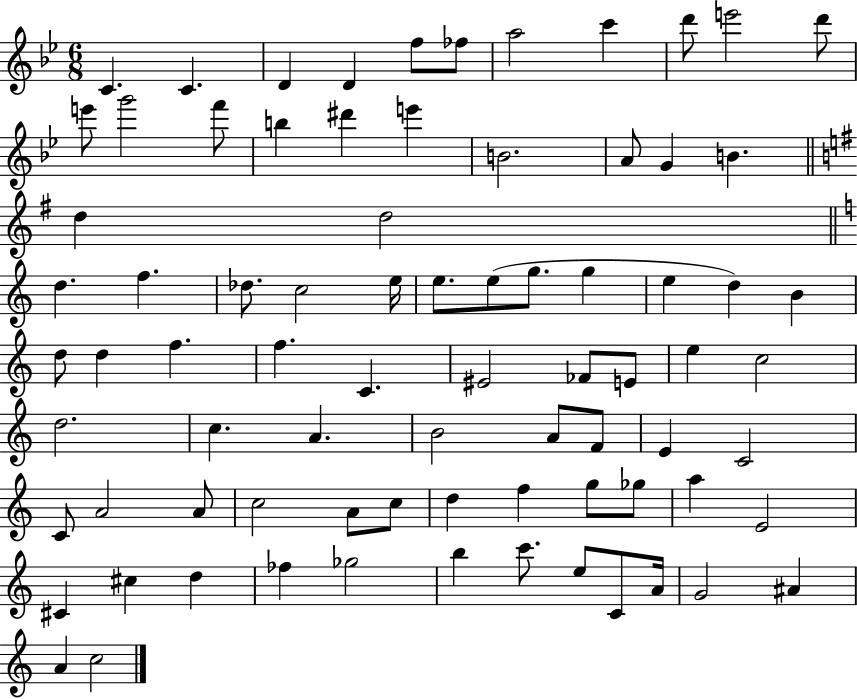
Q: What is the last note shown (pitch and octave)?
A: C5